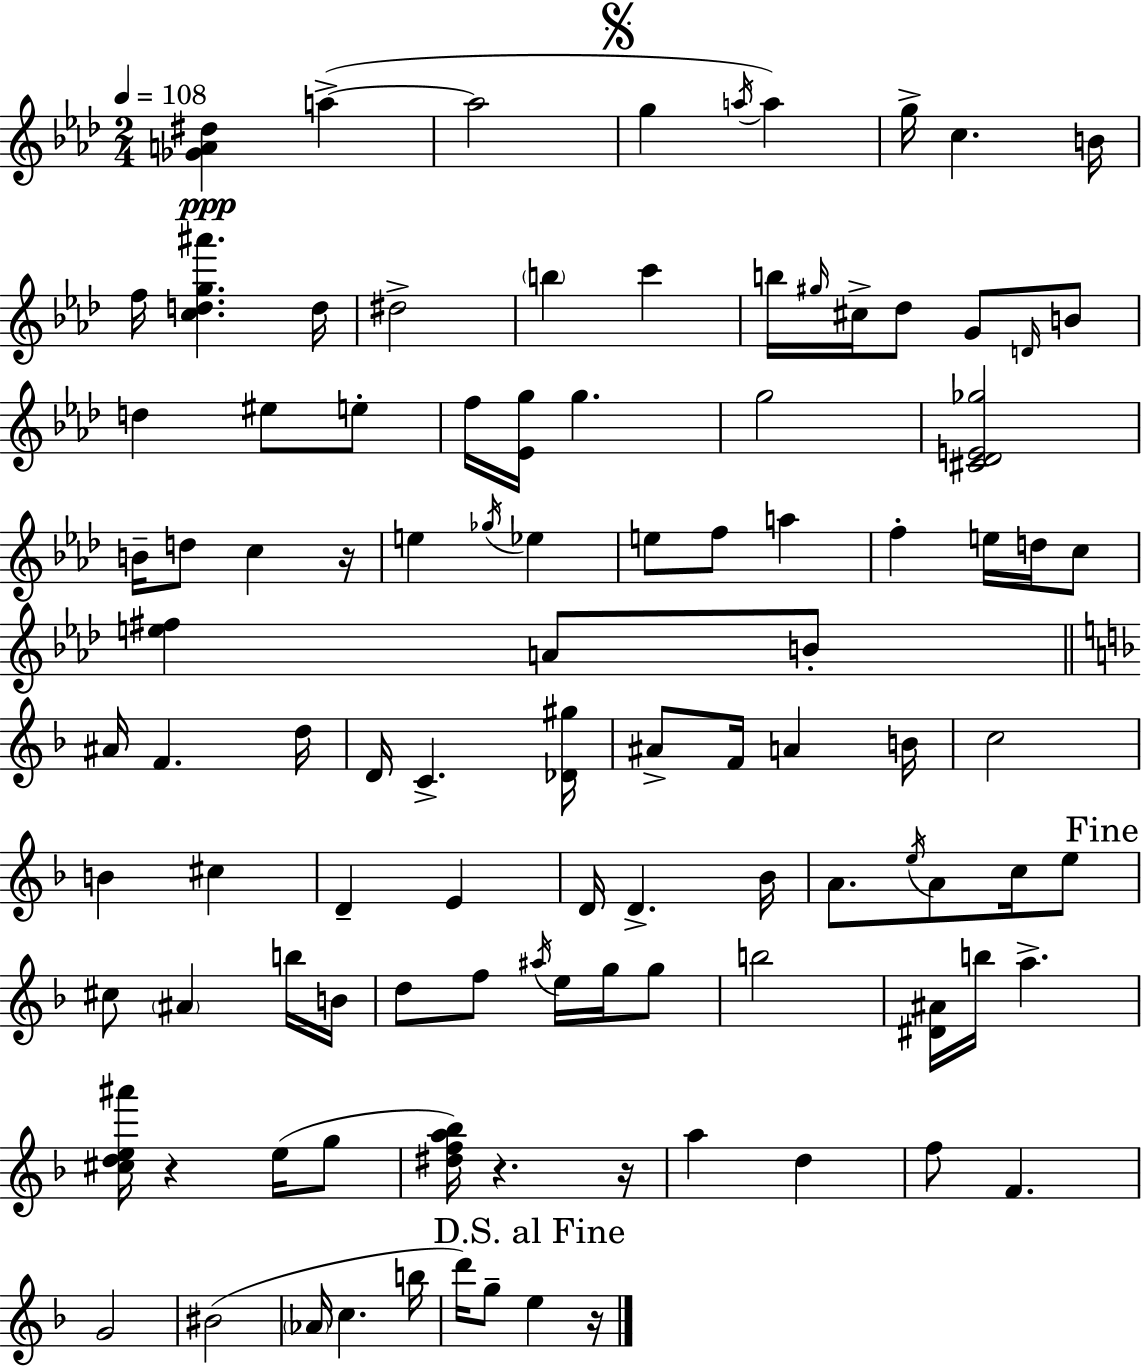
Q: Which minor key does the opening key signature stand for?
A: F minor